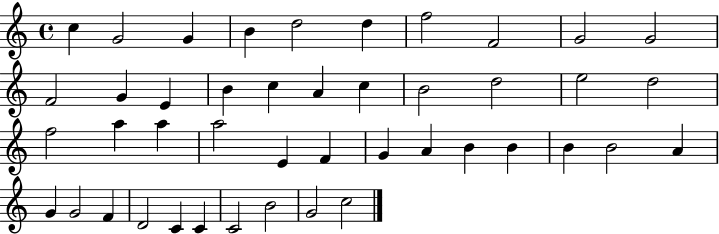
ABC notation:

X:1
T:
M:C
L:1/8
K:C
c2 G4 G2 | B2 d4 d2 | f4 F4 | G4 G4 |
F4 G2 E2 | B2 c2 A2 c2 | B4 d4 | e4 d4 |
f4 a2 a2 | a4 E2 F2 | G2 A2 B2 B2 | B2 B4 A2 |
G2 G4 F2 | D4 C2 C2 | C4 B4 | G4 c4 |]